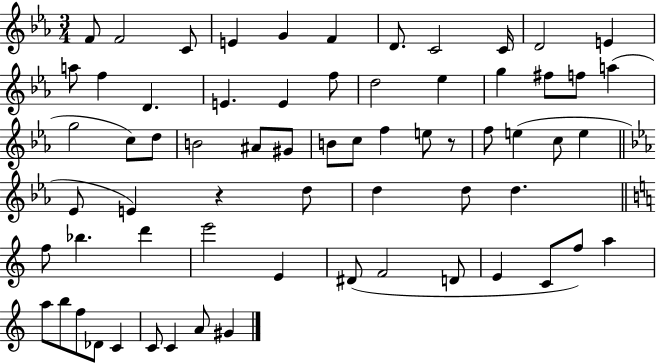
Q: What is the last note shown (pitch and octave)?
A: G#4